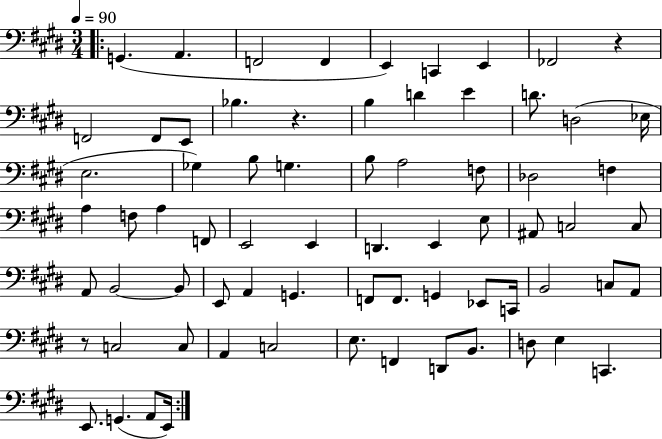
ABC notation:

X:1
T:
M:3/4
L:1/8
Q:1/4=90
K:E clef=bass
|: (=G,,3 A,,3 | =F,,4 =F,,2 | E,,2) =C,,2 E,,2 | _F,,4 z2 |
=F,,4 =F,, E,, | _B,3 z3 | B,2 =D2 E2 | =D3/2 (=D,4 _E,/2 |
E,6 | _G,2) B, =G,3 | B, A,4 =F, | _D,4 =F,2 |
A,2 =F, A,2 =F,, | E,,4 E,,2 | =D,,3 E,,2 E, | ^A,, =C,4 =C, |
A,, B,,4- B,, | E,, A,,2 =G,,3 | =F,, =F,,3/2 =G,,2 _E,, =C,,/2 | B,,4 =C, A,, |
z =C,4 =C, | A,,2 =C,4 | E,3/2 =F,,2 =D,, B,,3/2 | =D, E,2 =C,,3 |
E,,3/2 (=G,,3 A,, E,,/2) :|